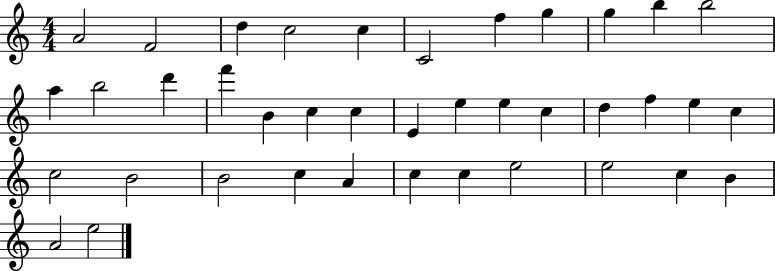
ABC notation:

X:1
T:
M:4/4
L:1/8
K:C
A4 F4 | d2 c4 c2 | C4 f2 g2 | g2 b2 b4 |
a2 b4 d'2 | f'2 B2 c2 c2 | E2 e2 e2 c2 | d2 f2 e2 c2 |
c4 B4 | B4 c2 A2 | c2 c2 e4 | e4 c2 B2 |
A4 e4 |]